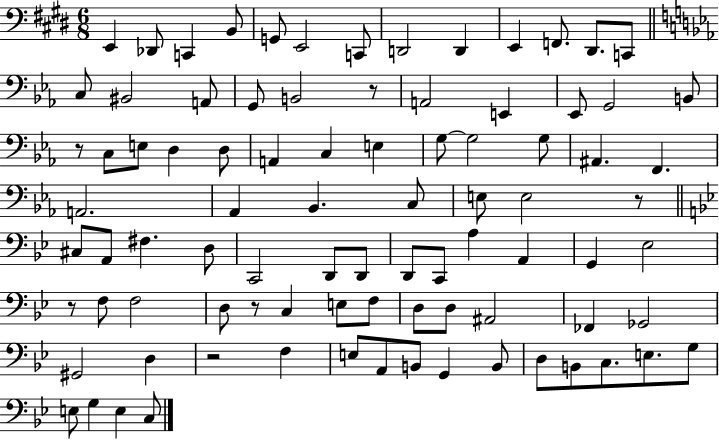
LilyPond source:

{
  \clef bass
  \numericTimeSignature
  \time 6/8
  \key e \major
  e,4 des,8 c,4 b,8 | g,8 e,2 c,8 | d,2 d,4 | e,4 f,8. dis,8. c,8 | \break \bar "||" \break \key c \minor c8 bis,2 a,8 | g,8 b,2 r8 | a,2 e,4 | ees,8 g,2 b,8 | \break r8 c8 e8 d4 d8 | a,4 c4 e4 | g8~ g2 g8 | ais,4. f,4. | \break a,2. | aes,4 bes,4. c8 | e8 e2 r8 | \bar "||" \break \key g \minor cis8 a,8 fis4. d8 | c,2 d,8 d,8 | d,8 c,8 a4 a,4 | g,4 ees2 | \break r8 f8 f2 | d8 r8 c4 e8 f8 | d8 d8 ais,2 | fes,4 ges,2 | \break gis,2 d4 | r2 f4 | e8 a,8 b,8 g,4 b,8 | d8 b,8 c8. e8. g8 | \break e8 g4 e4 c8 | \bar "|."
}